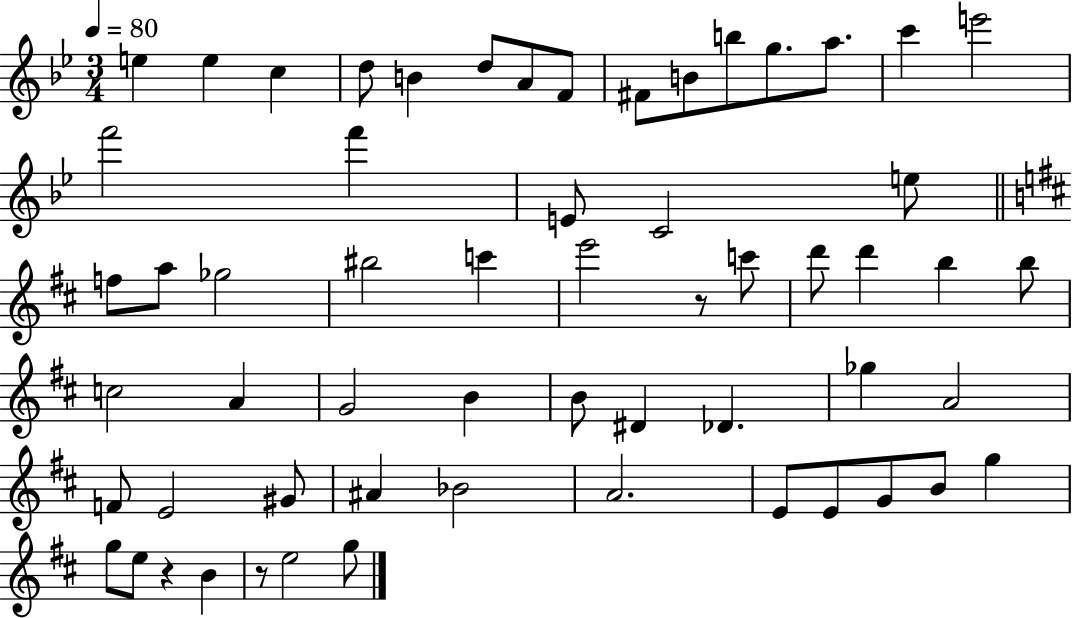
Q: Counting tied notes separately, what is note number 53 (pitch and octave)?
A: E5